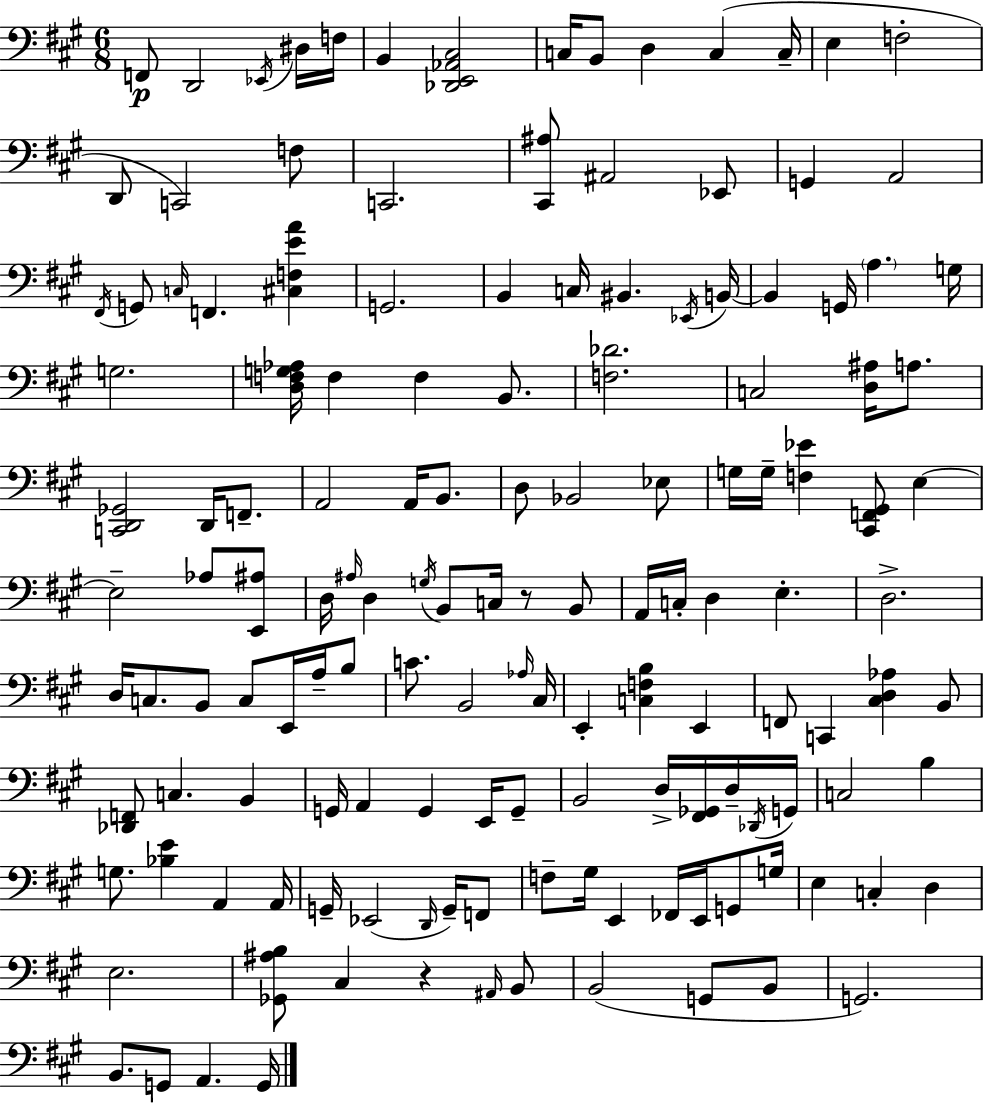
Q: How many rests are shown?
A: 2